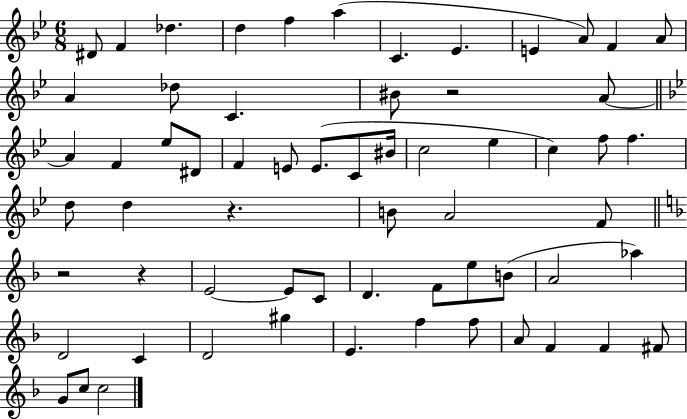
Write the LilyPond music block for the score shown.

{
  \clef treble
  \numericTimeSignature
  \time 6/8
  \key bes \major
  dis'8 f'4 des''4. | d''4 f''4 a''4( | c'4. ees'4. | e'4 a'8) f'4 a'8 | \break a'4 des''8 c'4. | bis'8 r2 a'8~ | \bar "||" \break \key bes \major a'4 f'4 ees''8 dis'8 | f'4 e'8 e'8.( c'8 bis'16 | c''2 ees''4 | c''4) f''8 f''4. | \break d''8 d''4 r4. | b'8 a'2 f'8 | \bar "||" \break \key d \minor r2 r4 | e'2~ e'8 c'8 | d'4. f'8 e''8 b'8( | a'2 aes''4) | \break d'2 c'4 | d'2 gis''4 | e'4. f''4 f''8 | a'8 f'4 f'4 fis'8 | \break g'8 c''8 c''2 | \bar "|."
}